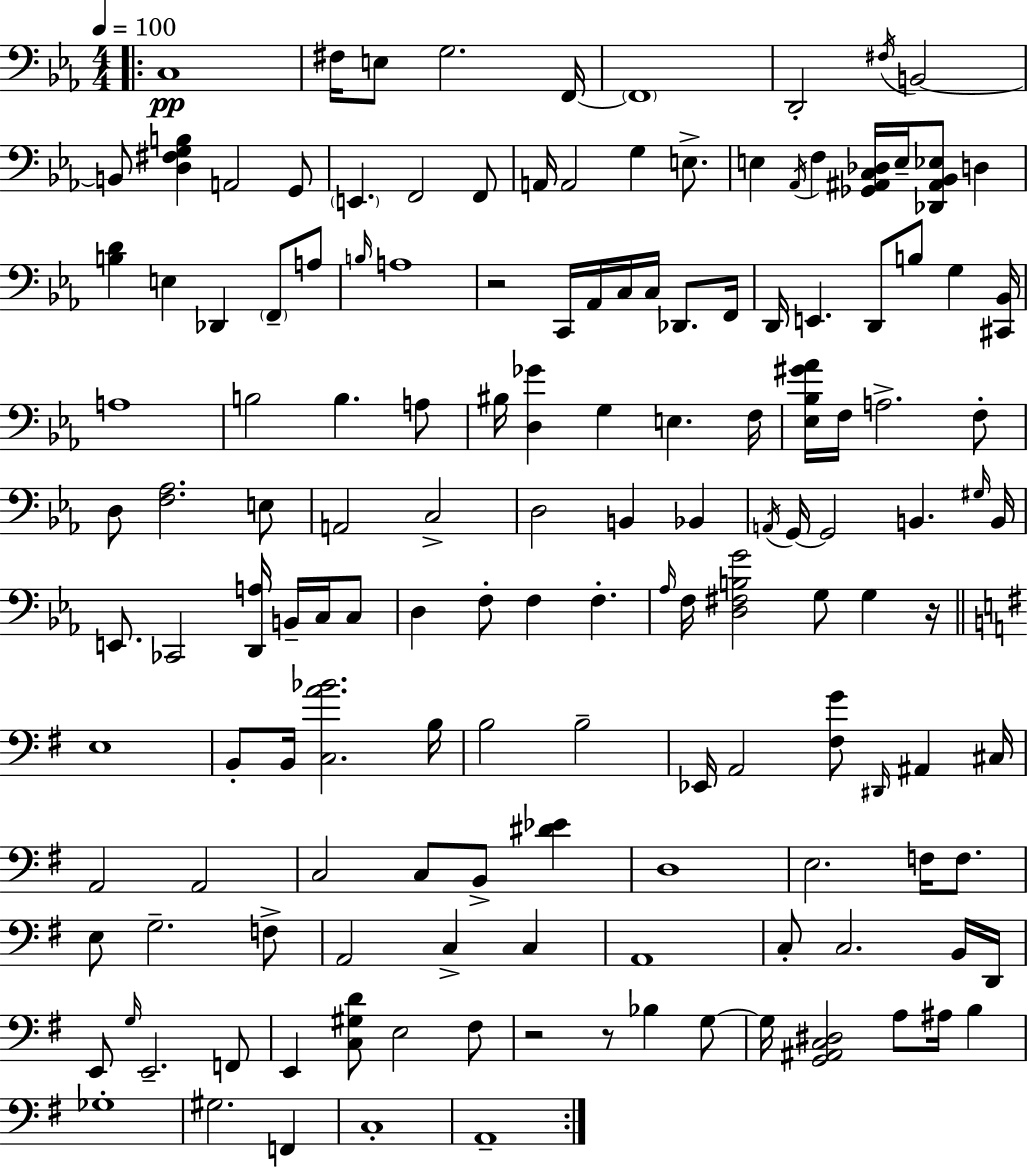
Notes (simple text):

C3/w F#3/s E3/e G3/h. F2/s F2/w D2/h {F#3/s} B2/h B2/e [D3,F#3,G3,B3]/q A2/h G2/e E2/q. F2/h F2/e A2/s A2/h G3/q E3/e. E3/q {Ab2/s} F3/q [Gb2,A#2,C3,Db3]/s E3/s [Db2,A#2,Bb2,Eb3]/e D3/q [B3,D4]/q E3/q Db2/q F2/e A3/e {B3/s} A3/w R/h C2/s Ab2/s C3/s C3/s Db2/e. F2/s D2/s E2/q. D2/e B3/e G3/q [C#2,Bb2]/s A3/w B3/h B3/q. A3/e B#3/s [D3,Gb4]/q G3/q E3/q. F3/s [Eb3,Bb3,G#4,Ab4]/s F3/s A3/h. F3/e D3/e [F3,Ab3]/h. E3/e A2/h C3/h D3/h B2/q Bb2/q {A2/s} G2/s G2/h B2/q. {G#3/s} B2/s E2/e. Cb2/h [D2,A3]/s B2/s C3/s C3/e D3/q F3/e F3/q F3/q. {Ab3/s} F3/s [D3,F#3,B3,G4]/h G3/e G3/q R/s E3/w B2/e B2/s [C3,A4,Bb4]/h. B3/s B3/h B3/h Eb2/s A2/h [F#3,G4]/e {D#2/s} A#2/q C#3/s A2/h A2/h C3/h C3/e B2/e [D#4,Eb4]/q D3/w E3/h. F3/s F3/e. E3/e G3/h. F3/e A2/h C3/q C3/q A2/w C3/e C3/h. B2/s D2/s E2/e {G3/s} E2/h. F2/e E2/q [C3,G#3,D4]/e E3/h F#3/e R/h R/e Bb3/q G3/e G3/s [G2,A#2,C3,D#3]/h A3/e A#3/s B3/q Gb3/w G#3/h. F2/q C3/w A2/w